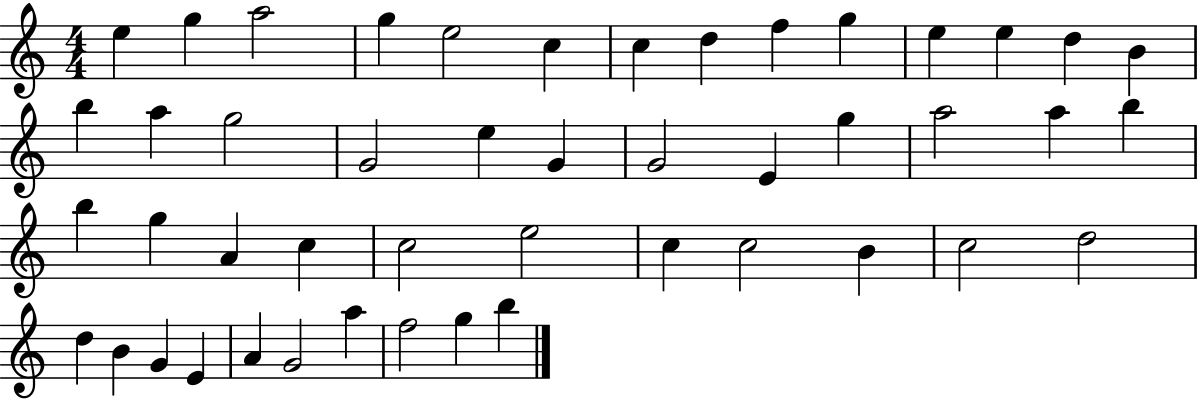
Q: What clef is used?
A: treble